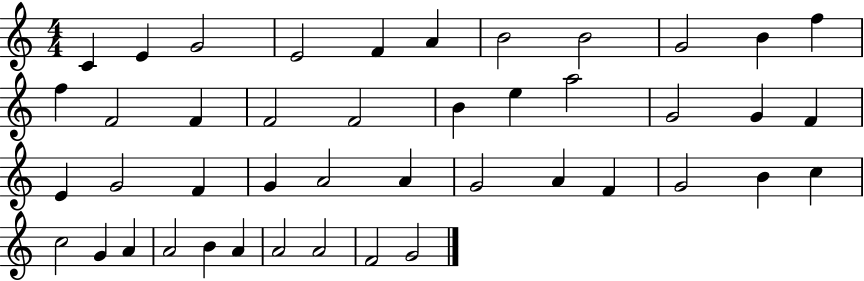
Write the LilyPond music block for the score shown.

{
  \clef treble
  \numericTimeSignature
  \time 4/4
  \key c \major
  c'4 e'4 g'2 | e'2 f'4 a'4 | b'2 b'2 | g'2 b'4 f''4 | \break f''4 f'2 f'4 | f'2 f'2 | b'4 e''4 a''2 | g'2 g'4 f'4 | \break e'4 g'2 f'4 | g'4 a'2 a'4 | g'2 a'4 f'4 | g'2 b'4 c''4 | \break c''2 g'4 a'4 | a'2 b'4 a'4 | a'2 a'2 | f'2 g'2 | \break \bar "|."
}